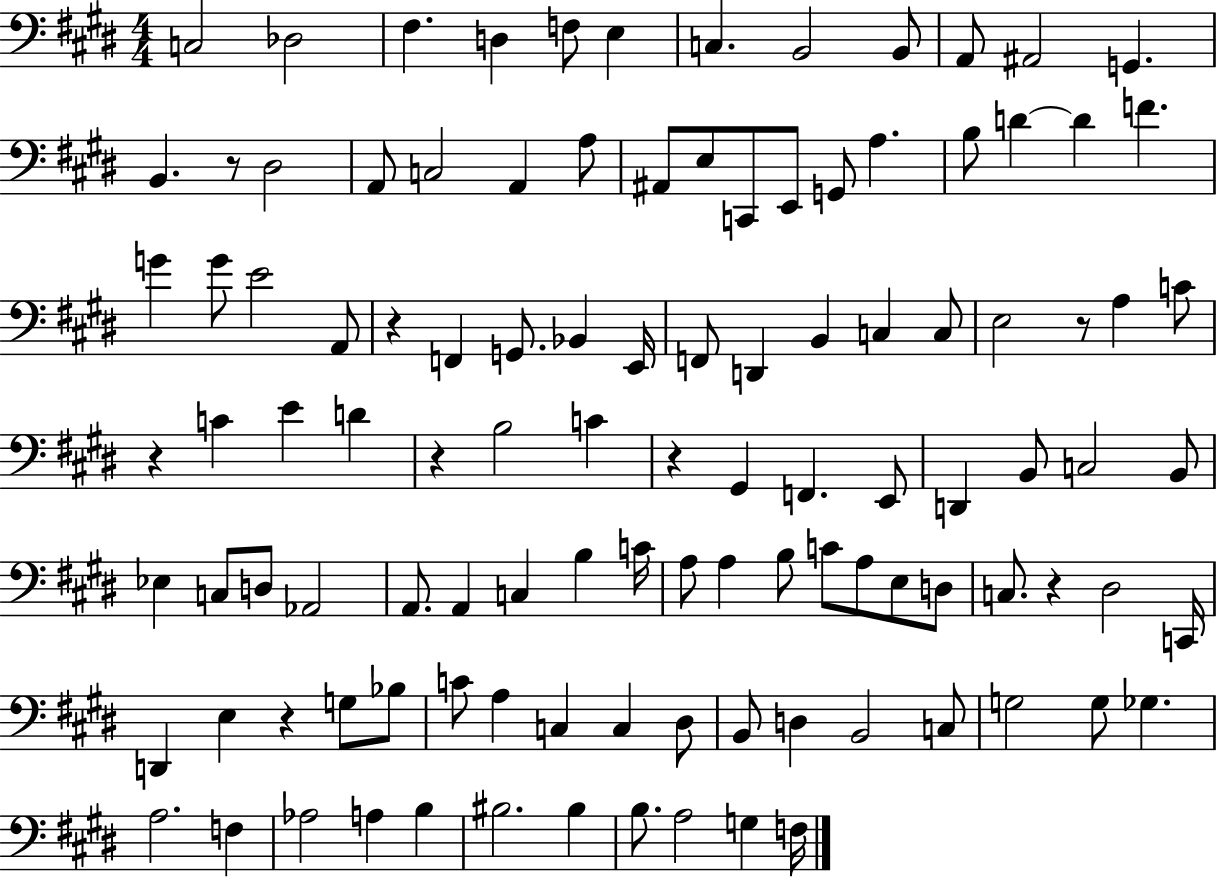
{
  \clef bass
  \numericTimeSignature
  \time 4/4
  \key e \major
  c2 des2 | fis4. d4 f8 e4 | c4. b,2 b,8 | a,8 ais,2 g,4. | \break b,4. r8 dis2 | a,8 c2 a,4 a8 | ais,8 e8 c,8 e,8 g,8 a4. | b8 d'4~ d'4 f'4. | \break g'4 g'8 e'2 a,8 | r4 f,4 g,8. bes,4 e,16 | f,8 d,4 b,4 c4 c8 | e2 r8 a4 c'8 | \break r4 c'4 e'4 d'4 | r4 b2 c'4 | r4 gis,4 f,4. e,8 | d,4 b,8 c2 b,8 | \break ees4 c8 d8 aes,2 | a,8. a,4 c4 b4 c'16 | a8 a4 b8 c'8 a8 e8 d8 | c8. r4 dis2 c,16 | \break d,4 e4 r4 g8 bes8 | c'8 a4 c4 c4 dis8 | b,8 d4 b,2 c8 | g2 g8 ges4. | \break a2. f4 | aes2 a4 b4 | bis2. bis4 | b8. a2 g4 f16 | \break \bar "|."
}